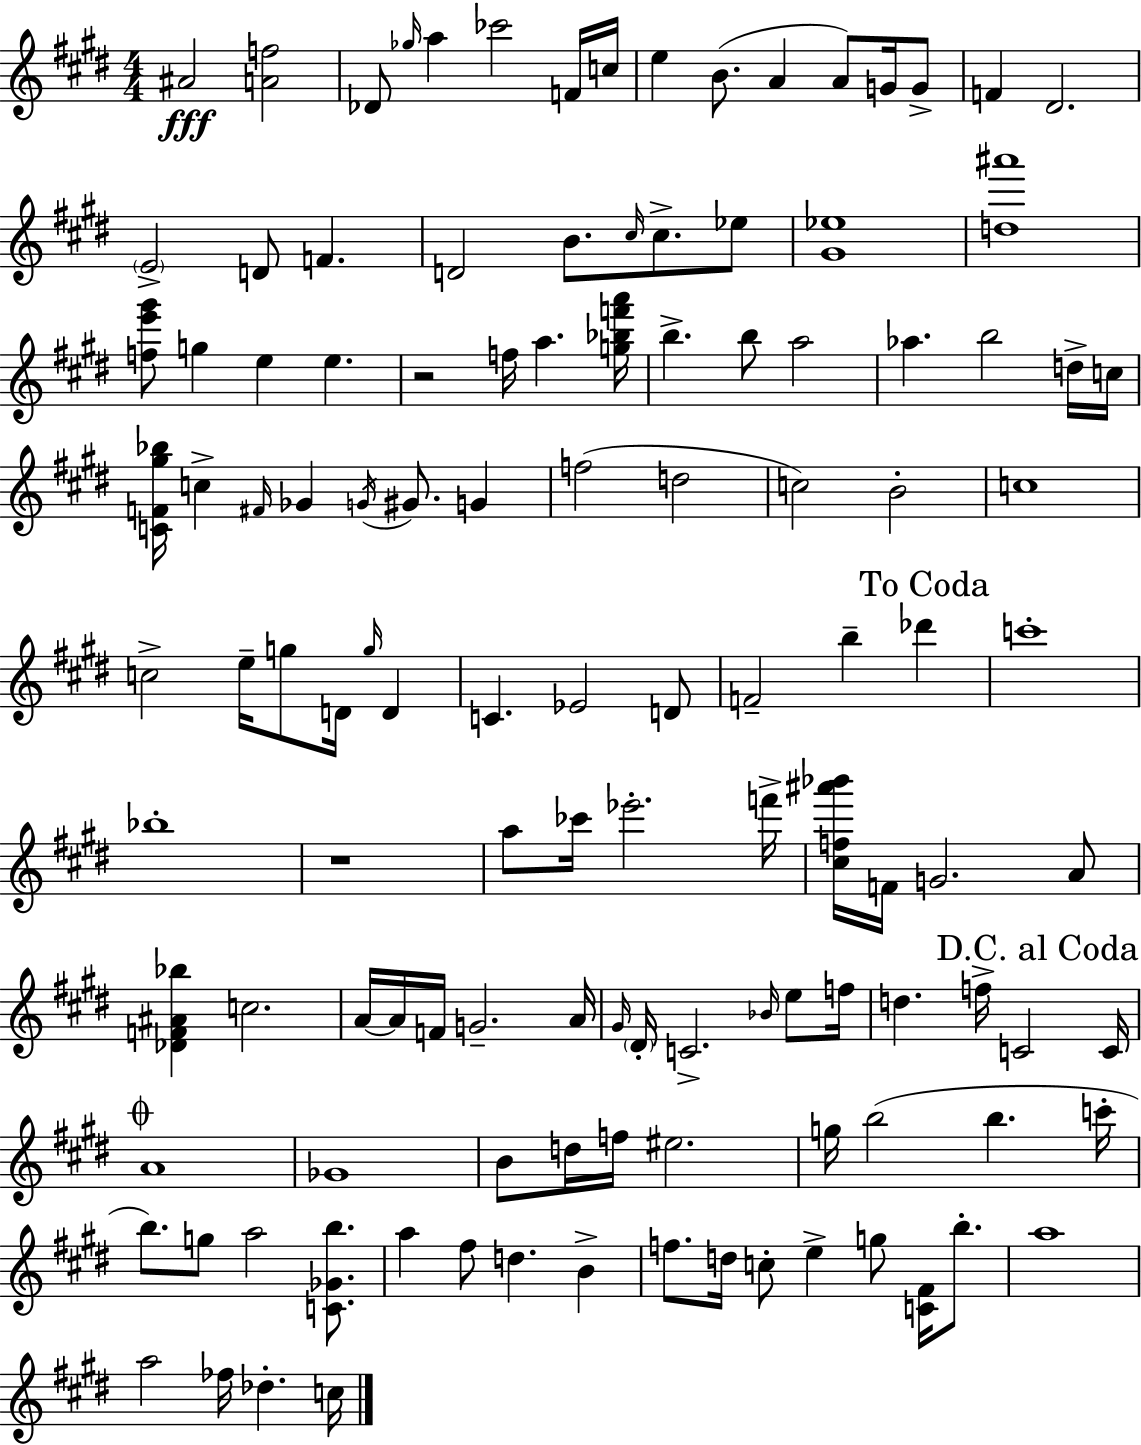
A#4/h [A4,F5]/h Db4/e {Gb5/s} A5/q Cb6/h F4/s C5/s E5/q B4/e. A4/q A4/e G4/s G4/e F4/q D#4/h. E4/h D4/e F4/q. D4/h B4/e. {C#5/s} C#5/e. Eb5/e [G#4,Eb5]/w [D5,A#6]/w [F5,E6,G#6]/e G5/q E5/q E5/q. R/h F5/s A5/q. [G5,Bb5,F6,A6]/s B5/q. B5/e A5/h Ab5/q. B5/h D5/s C5/s [C4,F4,G#5,Bb5]/s C5/q {F#4/s} Gb4/q {G4/s} G#4/e. G4/q F5/h D5/h C5/h B4/h C5/w C5/h E5/s G5/e D4/s {G5/s} D4/q C4/q. Eb4/h D4/e F4/h B5/q Db6/q C6/w Bb5/w R/w A5/e Cb6/s Eb6/h. F6/s [C#5,F5,A#6,Bb6]/s F4/s G4/h. A4/e [Db4,F4,A#4,Bb5]/q C5/h. A4/s A4/s F4/s G4/h. A4/s {G#4/s} D#4/s C4/h. {Bb4/s} E5/e F5/s D5/q. F5/s C4/h C4/s A4/w Gb4/w B4/e D5/s F5/s E#5/h. G5/s B5/h B5/q. C6/s B5/e. G5/e A5/h [C4,Gb4,B5]/e. A5/q F#5/e D5/q. B4/q F5/e. D5/s C5/e E5/q G5/e [C4,F#4]/s B5/e. A5/w A5/h Fb5/s Db5/q. C5/s